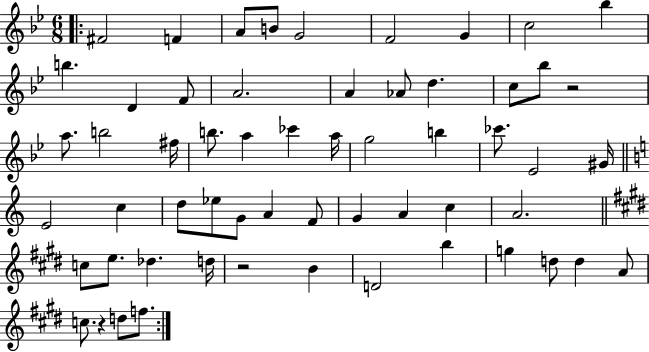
F#4/h F4/q A4/e B4/e G4/h F4/h G4/q C5/h Bb5/q B5/q. D4/q F4/e A4/h. A4/q Ab4/e D5/q. C5/e Bb5/e R/h A5/e. B5/h F#5/s B5/e. A5/q Cb6/q A5/s G5/h B5/q Cb6/e. Eb4/h G#4/s E4/h C5/q D5/e Eb5/e G4/e A4/q F4/e G4/q A4/q C5/q A4/h. C5/e E5/e. Db5/q. D5/s R/h B4/q D4/h B5/q G5/q D5/e D5/q A4/e C5/e. R/q D5/e F5/e.